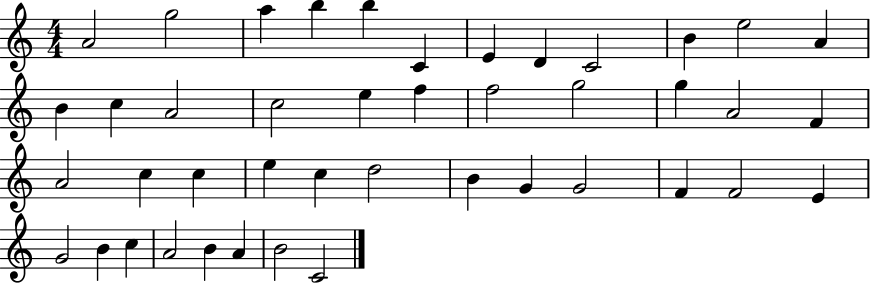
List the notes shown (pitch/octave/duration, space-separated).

A4/h G5/h A5/q B5/q B5/q C4/q E4/q D4/q C4/h B4/q E5/h A4/q B4/q C5/q A4/h C5/h E5/q F5/q F5/h G5/h G5/q A4/h F4/q A4/h C5/q C5/q E5/q C5/q D5/h B4/q G4/q G4/h F4/q F4/h E4/q G4/h B4/q C5/q A4/h B4/q A4/q B4/h C4/h